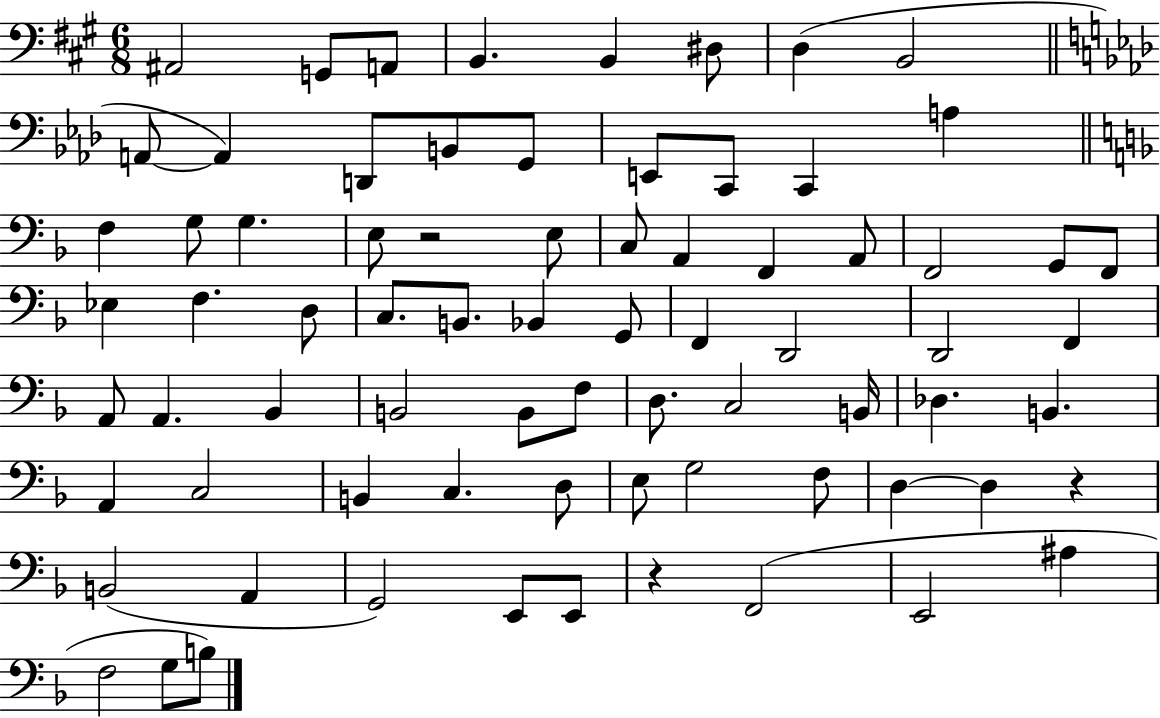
X:1
T:
M:6/8
L:1/8
K:A clef=bass
^A,,4 =G,, =A,, | B,,3 B,,2 ^D, | (D,2 B,,4 ||
K:Ab clef=bass
=A,,- =A,,2) =D,, =B,, G,, | =E,, C,, C,,2 =A,2 ||
K:Dm clef=bass
F,2 G, G,3 | E, z4 E, | C, A,,2 F,,2 A,, | F,,4 G,, F,, |
_E,2 F,3 D, | C,3/2 =B,,3/2 _B,,2 G,, | F,,2 D,,4 | D,,4 F,,2 |
A,, A,,3 B,,2 | =B,,4 =B,, F, | D,3/2 C,4 =B,,/2 | _D,3 =B,,3 |
A,,2 C,4 | =B,,2 C,3 D, | E, G,4 F, | D,2- D,2 z2 |
(=B,,4 A,,2 | G,,4) E,, E,, | z2 (F,,4 | E,,4 ^A,2 |
F,4 G, =B,) |]